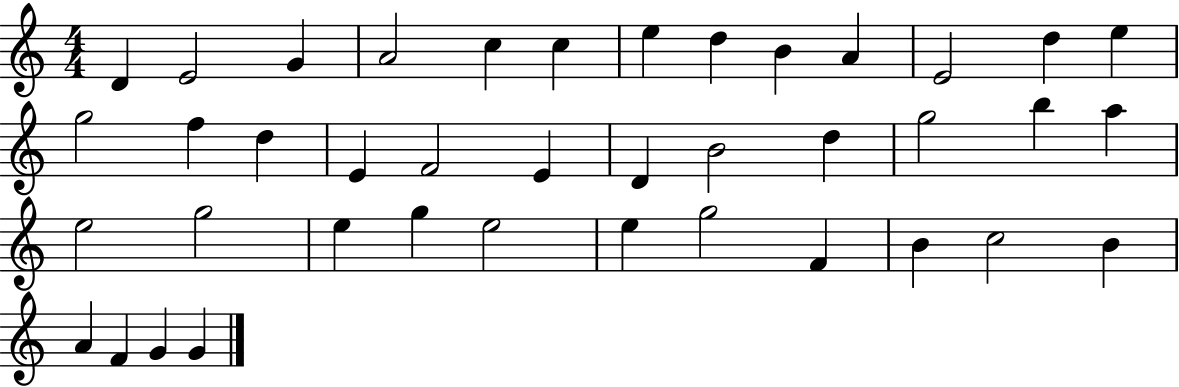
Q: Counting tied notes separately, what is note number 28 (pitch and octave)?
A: E5